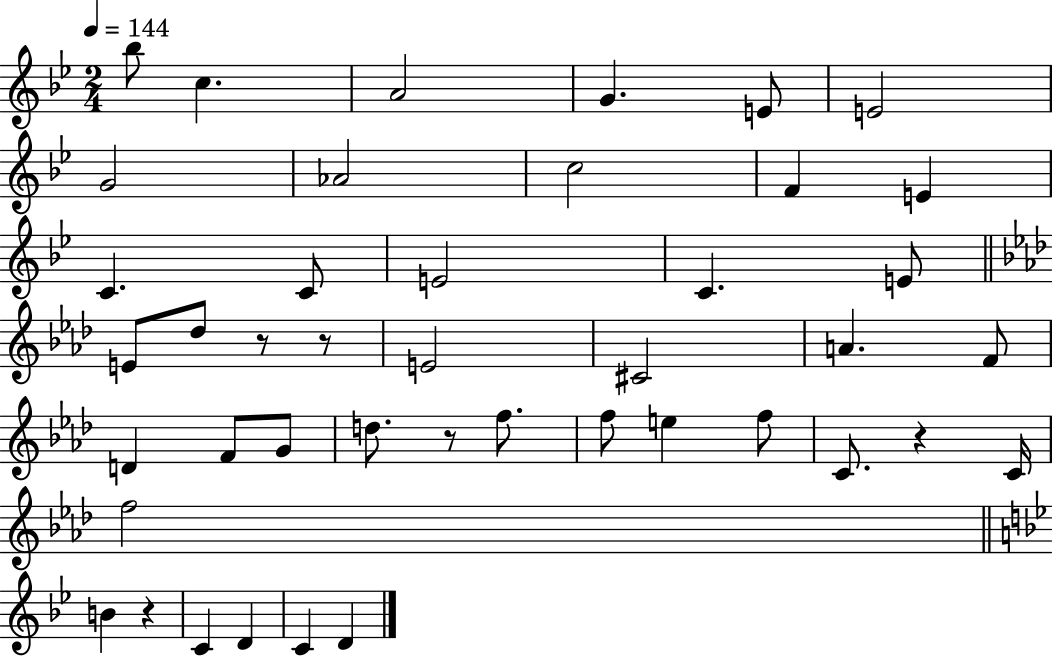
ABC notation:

X:1
T:
M:2/4
L:1/8
Q:1/4=144
K:Bb
b c3 | A4 | G3 =E | =E4 |
G4 | _A4 | c4 | F2 =E2 |
C3 C | =E4 | C3 =E ||
K:Fm
=E d z z | =E4 | ^C4 | =A3 F |
=D2 F G | =d3/2 z f3/2 | f =e2 f | C3/2 z2 C/2 |
f4 ||
K:Bb
=B2 z2 | C2 D2 | C2 D2 |]